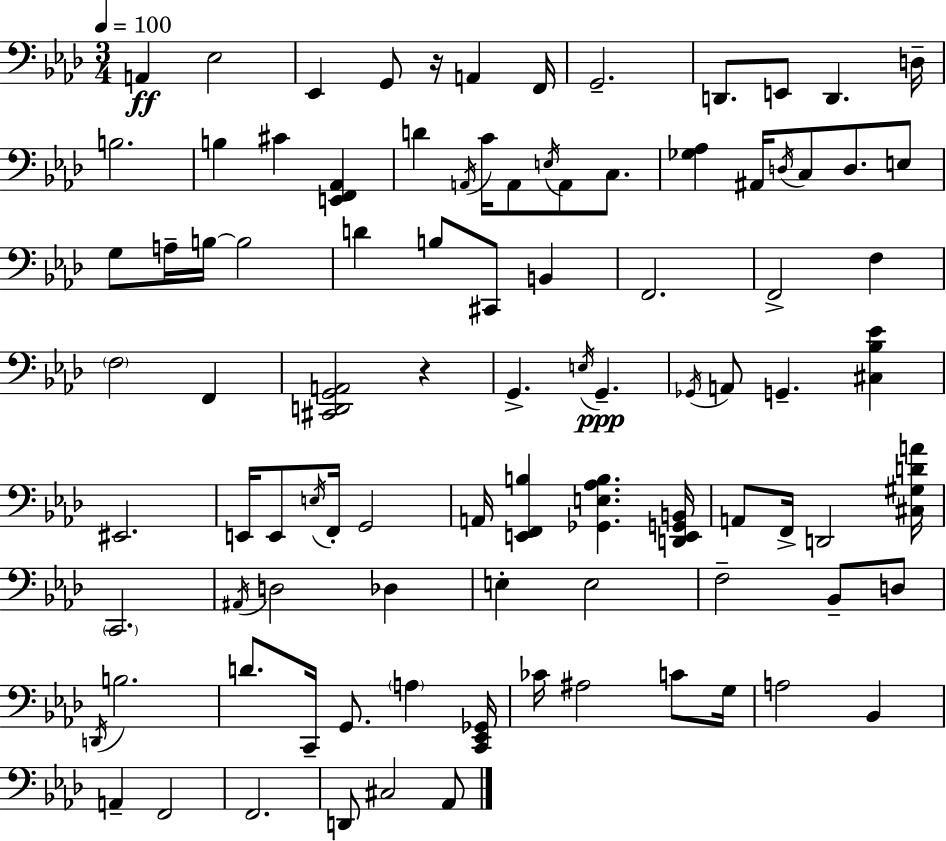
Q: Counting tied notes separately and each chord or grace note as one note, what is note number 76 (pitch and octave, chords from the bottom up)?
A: C2